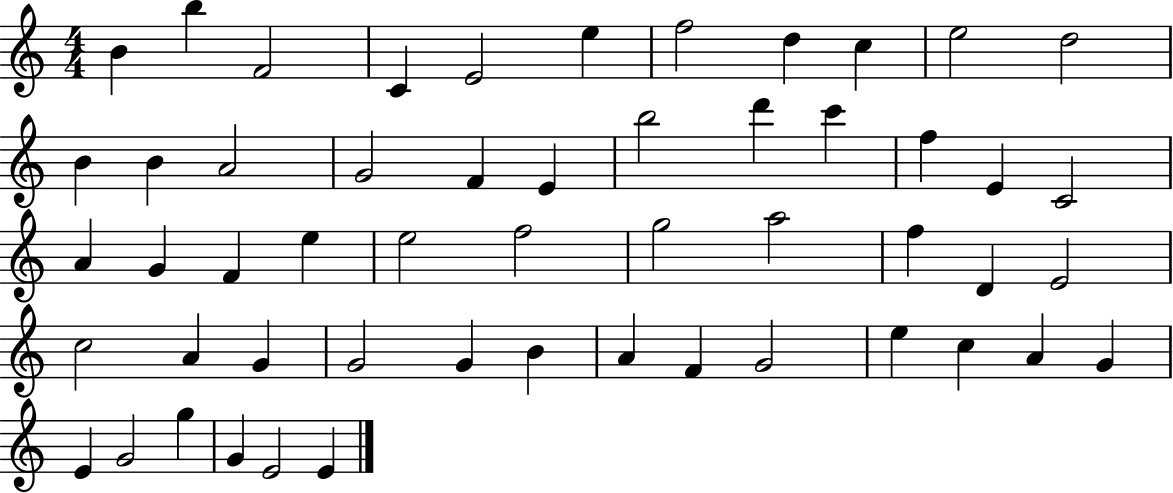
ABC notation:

X:1
T:
M:4/4
L:1/8
K:C
B2 b2 F4 | C2 E4 e2 | f4 d2 c2 | e4 d4 |
B2 B2 A4 | G4 F2 E2 | b4 d'2 c'2 | f2 E2 C4 |
A2 G2 F2 e2 | e4 f4 | g4 a4 | f2 D2 E4 |
c4 A2 G2 | G4 G2 B2 | A2 F2 G4 | e2 c2 A2 G2 |
E2 G4 g2 | G2 E4 E2 |]